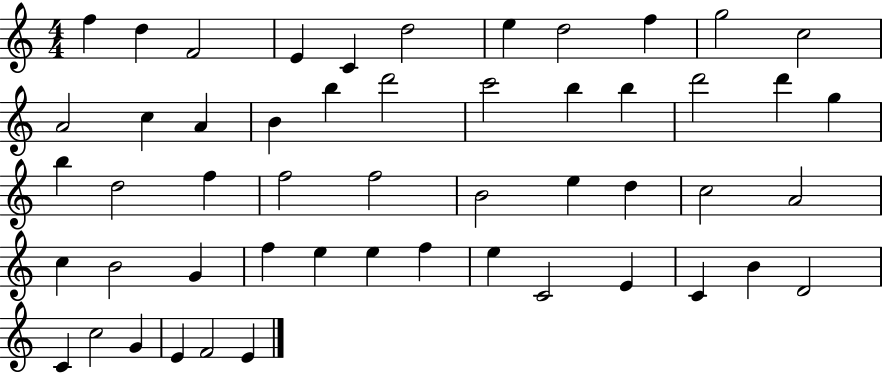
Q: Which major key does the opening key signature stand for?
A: C major